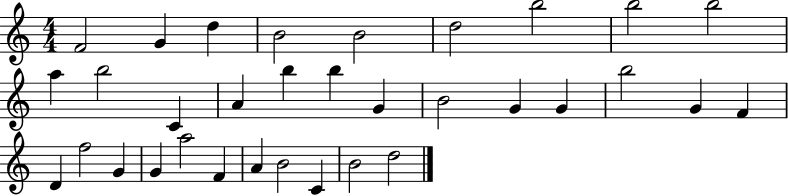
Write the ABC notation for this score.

X:1
T:
M:4/4
L:1/8
K:C
F4 G2 d2 | B4 B4 | d4 b4 | b4 b4 |
a2 b4 C2 | A2 b2 b2 G2 | B4 G2 G2 | b4 G2 F2 |
D2 f4 G2 | G2 a4 F2 | A2 B4 C2 | B4 d4 |]